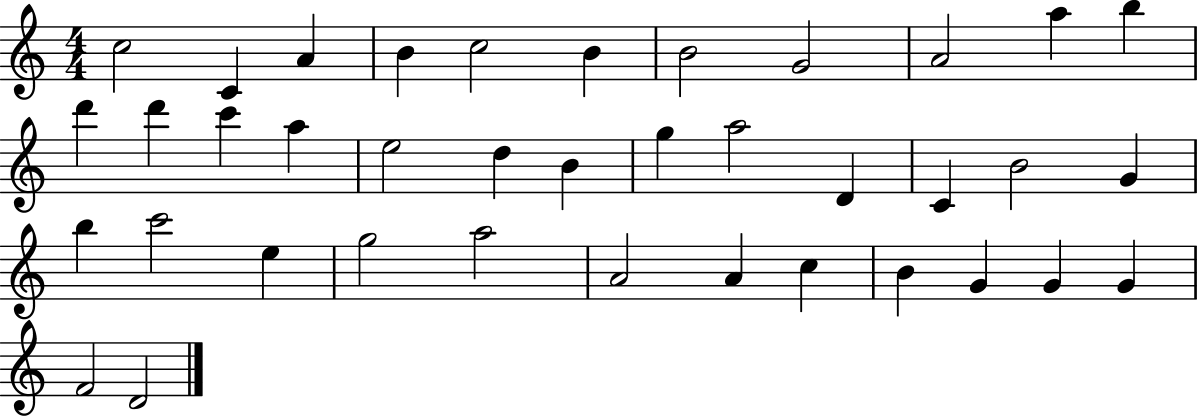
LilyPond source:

{
  \clef treble
  \numericTimeSignature
  \time 4/4
  \key c \major
  c''2 c'4 a'4 | b'4 c''2 b'4 | b'2 g'2 | a'2 a''4 b''4 | \break d'''4 d'''4 c'''4 a''4 | e''2 d''4 b'4 | g''4 a''2 d'4 | c'4 b'2 g'4 | \break b''4 c'''2 e''4 | g''2 a''2 | a'2 a'4 c''4 | b'4 g'4 g'4 g'4 | \break f'2 d'2 | \bar "|."
}